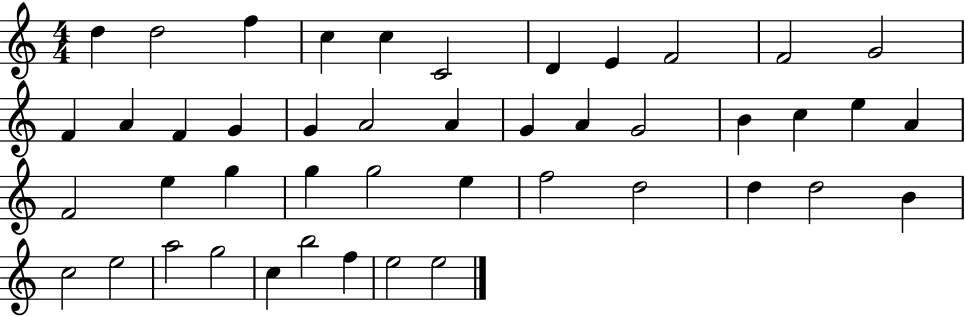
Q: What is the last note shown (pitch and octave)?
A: E5